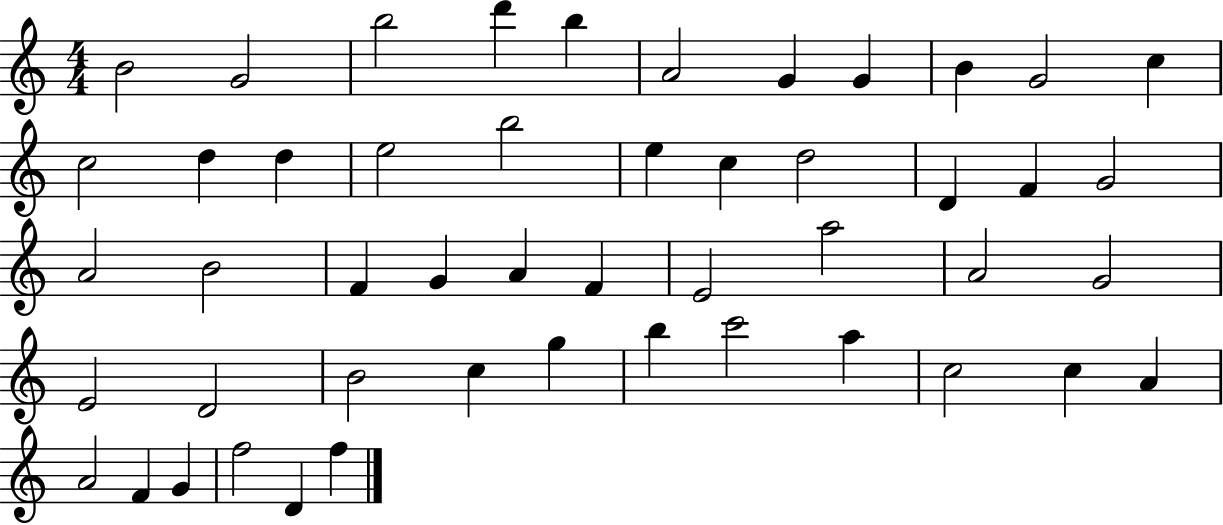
B4/h G4/h B5/h D6/q B5/q A4/h G4/q G4/q B4/q G4/h C5/q C5/h D5/q D5/q E5/h B5/h E5/q C5/q D5/h D4/q F4/q G4/h A4/h B4/h F4/q G4/q A4/q F4/q E4/h A5/h A4/h G4/h E4/h D4/h B4/h C5/q G5/q B5/q C6/h A5/q C5/h C5/q A4/q A4/h F4/q G4/q F5/h D4/q F5/q